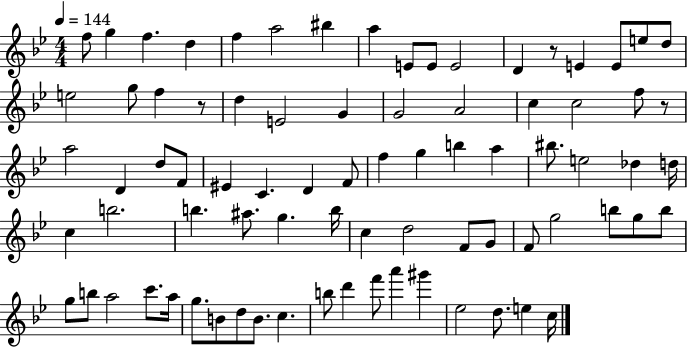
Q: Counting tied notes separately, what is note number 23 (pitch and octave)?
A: G4